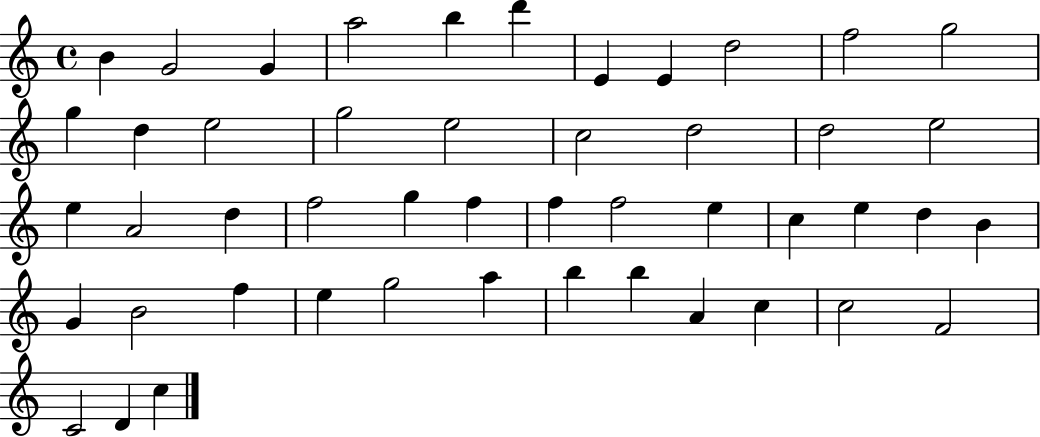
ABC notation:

X:1
T:
M:C
L:1/8
K:C
B2 G4 G2 | a4 b2 d'2 | E2 E2 d4 | f4 g4 |
g2 d2 e4 | g4 e4 | c4 d4 | d4 e4 |
e2 A4 d2 | f4 g2 f2 | f2 f4 e2 | c2 e2 d2 B2 |
G2 B4 f2 | e2 g4 a2 | b2 b2 A2 c2 | c4 F4 |
C4 D2 c2 |]